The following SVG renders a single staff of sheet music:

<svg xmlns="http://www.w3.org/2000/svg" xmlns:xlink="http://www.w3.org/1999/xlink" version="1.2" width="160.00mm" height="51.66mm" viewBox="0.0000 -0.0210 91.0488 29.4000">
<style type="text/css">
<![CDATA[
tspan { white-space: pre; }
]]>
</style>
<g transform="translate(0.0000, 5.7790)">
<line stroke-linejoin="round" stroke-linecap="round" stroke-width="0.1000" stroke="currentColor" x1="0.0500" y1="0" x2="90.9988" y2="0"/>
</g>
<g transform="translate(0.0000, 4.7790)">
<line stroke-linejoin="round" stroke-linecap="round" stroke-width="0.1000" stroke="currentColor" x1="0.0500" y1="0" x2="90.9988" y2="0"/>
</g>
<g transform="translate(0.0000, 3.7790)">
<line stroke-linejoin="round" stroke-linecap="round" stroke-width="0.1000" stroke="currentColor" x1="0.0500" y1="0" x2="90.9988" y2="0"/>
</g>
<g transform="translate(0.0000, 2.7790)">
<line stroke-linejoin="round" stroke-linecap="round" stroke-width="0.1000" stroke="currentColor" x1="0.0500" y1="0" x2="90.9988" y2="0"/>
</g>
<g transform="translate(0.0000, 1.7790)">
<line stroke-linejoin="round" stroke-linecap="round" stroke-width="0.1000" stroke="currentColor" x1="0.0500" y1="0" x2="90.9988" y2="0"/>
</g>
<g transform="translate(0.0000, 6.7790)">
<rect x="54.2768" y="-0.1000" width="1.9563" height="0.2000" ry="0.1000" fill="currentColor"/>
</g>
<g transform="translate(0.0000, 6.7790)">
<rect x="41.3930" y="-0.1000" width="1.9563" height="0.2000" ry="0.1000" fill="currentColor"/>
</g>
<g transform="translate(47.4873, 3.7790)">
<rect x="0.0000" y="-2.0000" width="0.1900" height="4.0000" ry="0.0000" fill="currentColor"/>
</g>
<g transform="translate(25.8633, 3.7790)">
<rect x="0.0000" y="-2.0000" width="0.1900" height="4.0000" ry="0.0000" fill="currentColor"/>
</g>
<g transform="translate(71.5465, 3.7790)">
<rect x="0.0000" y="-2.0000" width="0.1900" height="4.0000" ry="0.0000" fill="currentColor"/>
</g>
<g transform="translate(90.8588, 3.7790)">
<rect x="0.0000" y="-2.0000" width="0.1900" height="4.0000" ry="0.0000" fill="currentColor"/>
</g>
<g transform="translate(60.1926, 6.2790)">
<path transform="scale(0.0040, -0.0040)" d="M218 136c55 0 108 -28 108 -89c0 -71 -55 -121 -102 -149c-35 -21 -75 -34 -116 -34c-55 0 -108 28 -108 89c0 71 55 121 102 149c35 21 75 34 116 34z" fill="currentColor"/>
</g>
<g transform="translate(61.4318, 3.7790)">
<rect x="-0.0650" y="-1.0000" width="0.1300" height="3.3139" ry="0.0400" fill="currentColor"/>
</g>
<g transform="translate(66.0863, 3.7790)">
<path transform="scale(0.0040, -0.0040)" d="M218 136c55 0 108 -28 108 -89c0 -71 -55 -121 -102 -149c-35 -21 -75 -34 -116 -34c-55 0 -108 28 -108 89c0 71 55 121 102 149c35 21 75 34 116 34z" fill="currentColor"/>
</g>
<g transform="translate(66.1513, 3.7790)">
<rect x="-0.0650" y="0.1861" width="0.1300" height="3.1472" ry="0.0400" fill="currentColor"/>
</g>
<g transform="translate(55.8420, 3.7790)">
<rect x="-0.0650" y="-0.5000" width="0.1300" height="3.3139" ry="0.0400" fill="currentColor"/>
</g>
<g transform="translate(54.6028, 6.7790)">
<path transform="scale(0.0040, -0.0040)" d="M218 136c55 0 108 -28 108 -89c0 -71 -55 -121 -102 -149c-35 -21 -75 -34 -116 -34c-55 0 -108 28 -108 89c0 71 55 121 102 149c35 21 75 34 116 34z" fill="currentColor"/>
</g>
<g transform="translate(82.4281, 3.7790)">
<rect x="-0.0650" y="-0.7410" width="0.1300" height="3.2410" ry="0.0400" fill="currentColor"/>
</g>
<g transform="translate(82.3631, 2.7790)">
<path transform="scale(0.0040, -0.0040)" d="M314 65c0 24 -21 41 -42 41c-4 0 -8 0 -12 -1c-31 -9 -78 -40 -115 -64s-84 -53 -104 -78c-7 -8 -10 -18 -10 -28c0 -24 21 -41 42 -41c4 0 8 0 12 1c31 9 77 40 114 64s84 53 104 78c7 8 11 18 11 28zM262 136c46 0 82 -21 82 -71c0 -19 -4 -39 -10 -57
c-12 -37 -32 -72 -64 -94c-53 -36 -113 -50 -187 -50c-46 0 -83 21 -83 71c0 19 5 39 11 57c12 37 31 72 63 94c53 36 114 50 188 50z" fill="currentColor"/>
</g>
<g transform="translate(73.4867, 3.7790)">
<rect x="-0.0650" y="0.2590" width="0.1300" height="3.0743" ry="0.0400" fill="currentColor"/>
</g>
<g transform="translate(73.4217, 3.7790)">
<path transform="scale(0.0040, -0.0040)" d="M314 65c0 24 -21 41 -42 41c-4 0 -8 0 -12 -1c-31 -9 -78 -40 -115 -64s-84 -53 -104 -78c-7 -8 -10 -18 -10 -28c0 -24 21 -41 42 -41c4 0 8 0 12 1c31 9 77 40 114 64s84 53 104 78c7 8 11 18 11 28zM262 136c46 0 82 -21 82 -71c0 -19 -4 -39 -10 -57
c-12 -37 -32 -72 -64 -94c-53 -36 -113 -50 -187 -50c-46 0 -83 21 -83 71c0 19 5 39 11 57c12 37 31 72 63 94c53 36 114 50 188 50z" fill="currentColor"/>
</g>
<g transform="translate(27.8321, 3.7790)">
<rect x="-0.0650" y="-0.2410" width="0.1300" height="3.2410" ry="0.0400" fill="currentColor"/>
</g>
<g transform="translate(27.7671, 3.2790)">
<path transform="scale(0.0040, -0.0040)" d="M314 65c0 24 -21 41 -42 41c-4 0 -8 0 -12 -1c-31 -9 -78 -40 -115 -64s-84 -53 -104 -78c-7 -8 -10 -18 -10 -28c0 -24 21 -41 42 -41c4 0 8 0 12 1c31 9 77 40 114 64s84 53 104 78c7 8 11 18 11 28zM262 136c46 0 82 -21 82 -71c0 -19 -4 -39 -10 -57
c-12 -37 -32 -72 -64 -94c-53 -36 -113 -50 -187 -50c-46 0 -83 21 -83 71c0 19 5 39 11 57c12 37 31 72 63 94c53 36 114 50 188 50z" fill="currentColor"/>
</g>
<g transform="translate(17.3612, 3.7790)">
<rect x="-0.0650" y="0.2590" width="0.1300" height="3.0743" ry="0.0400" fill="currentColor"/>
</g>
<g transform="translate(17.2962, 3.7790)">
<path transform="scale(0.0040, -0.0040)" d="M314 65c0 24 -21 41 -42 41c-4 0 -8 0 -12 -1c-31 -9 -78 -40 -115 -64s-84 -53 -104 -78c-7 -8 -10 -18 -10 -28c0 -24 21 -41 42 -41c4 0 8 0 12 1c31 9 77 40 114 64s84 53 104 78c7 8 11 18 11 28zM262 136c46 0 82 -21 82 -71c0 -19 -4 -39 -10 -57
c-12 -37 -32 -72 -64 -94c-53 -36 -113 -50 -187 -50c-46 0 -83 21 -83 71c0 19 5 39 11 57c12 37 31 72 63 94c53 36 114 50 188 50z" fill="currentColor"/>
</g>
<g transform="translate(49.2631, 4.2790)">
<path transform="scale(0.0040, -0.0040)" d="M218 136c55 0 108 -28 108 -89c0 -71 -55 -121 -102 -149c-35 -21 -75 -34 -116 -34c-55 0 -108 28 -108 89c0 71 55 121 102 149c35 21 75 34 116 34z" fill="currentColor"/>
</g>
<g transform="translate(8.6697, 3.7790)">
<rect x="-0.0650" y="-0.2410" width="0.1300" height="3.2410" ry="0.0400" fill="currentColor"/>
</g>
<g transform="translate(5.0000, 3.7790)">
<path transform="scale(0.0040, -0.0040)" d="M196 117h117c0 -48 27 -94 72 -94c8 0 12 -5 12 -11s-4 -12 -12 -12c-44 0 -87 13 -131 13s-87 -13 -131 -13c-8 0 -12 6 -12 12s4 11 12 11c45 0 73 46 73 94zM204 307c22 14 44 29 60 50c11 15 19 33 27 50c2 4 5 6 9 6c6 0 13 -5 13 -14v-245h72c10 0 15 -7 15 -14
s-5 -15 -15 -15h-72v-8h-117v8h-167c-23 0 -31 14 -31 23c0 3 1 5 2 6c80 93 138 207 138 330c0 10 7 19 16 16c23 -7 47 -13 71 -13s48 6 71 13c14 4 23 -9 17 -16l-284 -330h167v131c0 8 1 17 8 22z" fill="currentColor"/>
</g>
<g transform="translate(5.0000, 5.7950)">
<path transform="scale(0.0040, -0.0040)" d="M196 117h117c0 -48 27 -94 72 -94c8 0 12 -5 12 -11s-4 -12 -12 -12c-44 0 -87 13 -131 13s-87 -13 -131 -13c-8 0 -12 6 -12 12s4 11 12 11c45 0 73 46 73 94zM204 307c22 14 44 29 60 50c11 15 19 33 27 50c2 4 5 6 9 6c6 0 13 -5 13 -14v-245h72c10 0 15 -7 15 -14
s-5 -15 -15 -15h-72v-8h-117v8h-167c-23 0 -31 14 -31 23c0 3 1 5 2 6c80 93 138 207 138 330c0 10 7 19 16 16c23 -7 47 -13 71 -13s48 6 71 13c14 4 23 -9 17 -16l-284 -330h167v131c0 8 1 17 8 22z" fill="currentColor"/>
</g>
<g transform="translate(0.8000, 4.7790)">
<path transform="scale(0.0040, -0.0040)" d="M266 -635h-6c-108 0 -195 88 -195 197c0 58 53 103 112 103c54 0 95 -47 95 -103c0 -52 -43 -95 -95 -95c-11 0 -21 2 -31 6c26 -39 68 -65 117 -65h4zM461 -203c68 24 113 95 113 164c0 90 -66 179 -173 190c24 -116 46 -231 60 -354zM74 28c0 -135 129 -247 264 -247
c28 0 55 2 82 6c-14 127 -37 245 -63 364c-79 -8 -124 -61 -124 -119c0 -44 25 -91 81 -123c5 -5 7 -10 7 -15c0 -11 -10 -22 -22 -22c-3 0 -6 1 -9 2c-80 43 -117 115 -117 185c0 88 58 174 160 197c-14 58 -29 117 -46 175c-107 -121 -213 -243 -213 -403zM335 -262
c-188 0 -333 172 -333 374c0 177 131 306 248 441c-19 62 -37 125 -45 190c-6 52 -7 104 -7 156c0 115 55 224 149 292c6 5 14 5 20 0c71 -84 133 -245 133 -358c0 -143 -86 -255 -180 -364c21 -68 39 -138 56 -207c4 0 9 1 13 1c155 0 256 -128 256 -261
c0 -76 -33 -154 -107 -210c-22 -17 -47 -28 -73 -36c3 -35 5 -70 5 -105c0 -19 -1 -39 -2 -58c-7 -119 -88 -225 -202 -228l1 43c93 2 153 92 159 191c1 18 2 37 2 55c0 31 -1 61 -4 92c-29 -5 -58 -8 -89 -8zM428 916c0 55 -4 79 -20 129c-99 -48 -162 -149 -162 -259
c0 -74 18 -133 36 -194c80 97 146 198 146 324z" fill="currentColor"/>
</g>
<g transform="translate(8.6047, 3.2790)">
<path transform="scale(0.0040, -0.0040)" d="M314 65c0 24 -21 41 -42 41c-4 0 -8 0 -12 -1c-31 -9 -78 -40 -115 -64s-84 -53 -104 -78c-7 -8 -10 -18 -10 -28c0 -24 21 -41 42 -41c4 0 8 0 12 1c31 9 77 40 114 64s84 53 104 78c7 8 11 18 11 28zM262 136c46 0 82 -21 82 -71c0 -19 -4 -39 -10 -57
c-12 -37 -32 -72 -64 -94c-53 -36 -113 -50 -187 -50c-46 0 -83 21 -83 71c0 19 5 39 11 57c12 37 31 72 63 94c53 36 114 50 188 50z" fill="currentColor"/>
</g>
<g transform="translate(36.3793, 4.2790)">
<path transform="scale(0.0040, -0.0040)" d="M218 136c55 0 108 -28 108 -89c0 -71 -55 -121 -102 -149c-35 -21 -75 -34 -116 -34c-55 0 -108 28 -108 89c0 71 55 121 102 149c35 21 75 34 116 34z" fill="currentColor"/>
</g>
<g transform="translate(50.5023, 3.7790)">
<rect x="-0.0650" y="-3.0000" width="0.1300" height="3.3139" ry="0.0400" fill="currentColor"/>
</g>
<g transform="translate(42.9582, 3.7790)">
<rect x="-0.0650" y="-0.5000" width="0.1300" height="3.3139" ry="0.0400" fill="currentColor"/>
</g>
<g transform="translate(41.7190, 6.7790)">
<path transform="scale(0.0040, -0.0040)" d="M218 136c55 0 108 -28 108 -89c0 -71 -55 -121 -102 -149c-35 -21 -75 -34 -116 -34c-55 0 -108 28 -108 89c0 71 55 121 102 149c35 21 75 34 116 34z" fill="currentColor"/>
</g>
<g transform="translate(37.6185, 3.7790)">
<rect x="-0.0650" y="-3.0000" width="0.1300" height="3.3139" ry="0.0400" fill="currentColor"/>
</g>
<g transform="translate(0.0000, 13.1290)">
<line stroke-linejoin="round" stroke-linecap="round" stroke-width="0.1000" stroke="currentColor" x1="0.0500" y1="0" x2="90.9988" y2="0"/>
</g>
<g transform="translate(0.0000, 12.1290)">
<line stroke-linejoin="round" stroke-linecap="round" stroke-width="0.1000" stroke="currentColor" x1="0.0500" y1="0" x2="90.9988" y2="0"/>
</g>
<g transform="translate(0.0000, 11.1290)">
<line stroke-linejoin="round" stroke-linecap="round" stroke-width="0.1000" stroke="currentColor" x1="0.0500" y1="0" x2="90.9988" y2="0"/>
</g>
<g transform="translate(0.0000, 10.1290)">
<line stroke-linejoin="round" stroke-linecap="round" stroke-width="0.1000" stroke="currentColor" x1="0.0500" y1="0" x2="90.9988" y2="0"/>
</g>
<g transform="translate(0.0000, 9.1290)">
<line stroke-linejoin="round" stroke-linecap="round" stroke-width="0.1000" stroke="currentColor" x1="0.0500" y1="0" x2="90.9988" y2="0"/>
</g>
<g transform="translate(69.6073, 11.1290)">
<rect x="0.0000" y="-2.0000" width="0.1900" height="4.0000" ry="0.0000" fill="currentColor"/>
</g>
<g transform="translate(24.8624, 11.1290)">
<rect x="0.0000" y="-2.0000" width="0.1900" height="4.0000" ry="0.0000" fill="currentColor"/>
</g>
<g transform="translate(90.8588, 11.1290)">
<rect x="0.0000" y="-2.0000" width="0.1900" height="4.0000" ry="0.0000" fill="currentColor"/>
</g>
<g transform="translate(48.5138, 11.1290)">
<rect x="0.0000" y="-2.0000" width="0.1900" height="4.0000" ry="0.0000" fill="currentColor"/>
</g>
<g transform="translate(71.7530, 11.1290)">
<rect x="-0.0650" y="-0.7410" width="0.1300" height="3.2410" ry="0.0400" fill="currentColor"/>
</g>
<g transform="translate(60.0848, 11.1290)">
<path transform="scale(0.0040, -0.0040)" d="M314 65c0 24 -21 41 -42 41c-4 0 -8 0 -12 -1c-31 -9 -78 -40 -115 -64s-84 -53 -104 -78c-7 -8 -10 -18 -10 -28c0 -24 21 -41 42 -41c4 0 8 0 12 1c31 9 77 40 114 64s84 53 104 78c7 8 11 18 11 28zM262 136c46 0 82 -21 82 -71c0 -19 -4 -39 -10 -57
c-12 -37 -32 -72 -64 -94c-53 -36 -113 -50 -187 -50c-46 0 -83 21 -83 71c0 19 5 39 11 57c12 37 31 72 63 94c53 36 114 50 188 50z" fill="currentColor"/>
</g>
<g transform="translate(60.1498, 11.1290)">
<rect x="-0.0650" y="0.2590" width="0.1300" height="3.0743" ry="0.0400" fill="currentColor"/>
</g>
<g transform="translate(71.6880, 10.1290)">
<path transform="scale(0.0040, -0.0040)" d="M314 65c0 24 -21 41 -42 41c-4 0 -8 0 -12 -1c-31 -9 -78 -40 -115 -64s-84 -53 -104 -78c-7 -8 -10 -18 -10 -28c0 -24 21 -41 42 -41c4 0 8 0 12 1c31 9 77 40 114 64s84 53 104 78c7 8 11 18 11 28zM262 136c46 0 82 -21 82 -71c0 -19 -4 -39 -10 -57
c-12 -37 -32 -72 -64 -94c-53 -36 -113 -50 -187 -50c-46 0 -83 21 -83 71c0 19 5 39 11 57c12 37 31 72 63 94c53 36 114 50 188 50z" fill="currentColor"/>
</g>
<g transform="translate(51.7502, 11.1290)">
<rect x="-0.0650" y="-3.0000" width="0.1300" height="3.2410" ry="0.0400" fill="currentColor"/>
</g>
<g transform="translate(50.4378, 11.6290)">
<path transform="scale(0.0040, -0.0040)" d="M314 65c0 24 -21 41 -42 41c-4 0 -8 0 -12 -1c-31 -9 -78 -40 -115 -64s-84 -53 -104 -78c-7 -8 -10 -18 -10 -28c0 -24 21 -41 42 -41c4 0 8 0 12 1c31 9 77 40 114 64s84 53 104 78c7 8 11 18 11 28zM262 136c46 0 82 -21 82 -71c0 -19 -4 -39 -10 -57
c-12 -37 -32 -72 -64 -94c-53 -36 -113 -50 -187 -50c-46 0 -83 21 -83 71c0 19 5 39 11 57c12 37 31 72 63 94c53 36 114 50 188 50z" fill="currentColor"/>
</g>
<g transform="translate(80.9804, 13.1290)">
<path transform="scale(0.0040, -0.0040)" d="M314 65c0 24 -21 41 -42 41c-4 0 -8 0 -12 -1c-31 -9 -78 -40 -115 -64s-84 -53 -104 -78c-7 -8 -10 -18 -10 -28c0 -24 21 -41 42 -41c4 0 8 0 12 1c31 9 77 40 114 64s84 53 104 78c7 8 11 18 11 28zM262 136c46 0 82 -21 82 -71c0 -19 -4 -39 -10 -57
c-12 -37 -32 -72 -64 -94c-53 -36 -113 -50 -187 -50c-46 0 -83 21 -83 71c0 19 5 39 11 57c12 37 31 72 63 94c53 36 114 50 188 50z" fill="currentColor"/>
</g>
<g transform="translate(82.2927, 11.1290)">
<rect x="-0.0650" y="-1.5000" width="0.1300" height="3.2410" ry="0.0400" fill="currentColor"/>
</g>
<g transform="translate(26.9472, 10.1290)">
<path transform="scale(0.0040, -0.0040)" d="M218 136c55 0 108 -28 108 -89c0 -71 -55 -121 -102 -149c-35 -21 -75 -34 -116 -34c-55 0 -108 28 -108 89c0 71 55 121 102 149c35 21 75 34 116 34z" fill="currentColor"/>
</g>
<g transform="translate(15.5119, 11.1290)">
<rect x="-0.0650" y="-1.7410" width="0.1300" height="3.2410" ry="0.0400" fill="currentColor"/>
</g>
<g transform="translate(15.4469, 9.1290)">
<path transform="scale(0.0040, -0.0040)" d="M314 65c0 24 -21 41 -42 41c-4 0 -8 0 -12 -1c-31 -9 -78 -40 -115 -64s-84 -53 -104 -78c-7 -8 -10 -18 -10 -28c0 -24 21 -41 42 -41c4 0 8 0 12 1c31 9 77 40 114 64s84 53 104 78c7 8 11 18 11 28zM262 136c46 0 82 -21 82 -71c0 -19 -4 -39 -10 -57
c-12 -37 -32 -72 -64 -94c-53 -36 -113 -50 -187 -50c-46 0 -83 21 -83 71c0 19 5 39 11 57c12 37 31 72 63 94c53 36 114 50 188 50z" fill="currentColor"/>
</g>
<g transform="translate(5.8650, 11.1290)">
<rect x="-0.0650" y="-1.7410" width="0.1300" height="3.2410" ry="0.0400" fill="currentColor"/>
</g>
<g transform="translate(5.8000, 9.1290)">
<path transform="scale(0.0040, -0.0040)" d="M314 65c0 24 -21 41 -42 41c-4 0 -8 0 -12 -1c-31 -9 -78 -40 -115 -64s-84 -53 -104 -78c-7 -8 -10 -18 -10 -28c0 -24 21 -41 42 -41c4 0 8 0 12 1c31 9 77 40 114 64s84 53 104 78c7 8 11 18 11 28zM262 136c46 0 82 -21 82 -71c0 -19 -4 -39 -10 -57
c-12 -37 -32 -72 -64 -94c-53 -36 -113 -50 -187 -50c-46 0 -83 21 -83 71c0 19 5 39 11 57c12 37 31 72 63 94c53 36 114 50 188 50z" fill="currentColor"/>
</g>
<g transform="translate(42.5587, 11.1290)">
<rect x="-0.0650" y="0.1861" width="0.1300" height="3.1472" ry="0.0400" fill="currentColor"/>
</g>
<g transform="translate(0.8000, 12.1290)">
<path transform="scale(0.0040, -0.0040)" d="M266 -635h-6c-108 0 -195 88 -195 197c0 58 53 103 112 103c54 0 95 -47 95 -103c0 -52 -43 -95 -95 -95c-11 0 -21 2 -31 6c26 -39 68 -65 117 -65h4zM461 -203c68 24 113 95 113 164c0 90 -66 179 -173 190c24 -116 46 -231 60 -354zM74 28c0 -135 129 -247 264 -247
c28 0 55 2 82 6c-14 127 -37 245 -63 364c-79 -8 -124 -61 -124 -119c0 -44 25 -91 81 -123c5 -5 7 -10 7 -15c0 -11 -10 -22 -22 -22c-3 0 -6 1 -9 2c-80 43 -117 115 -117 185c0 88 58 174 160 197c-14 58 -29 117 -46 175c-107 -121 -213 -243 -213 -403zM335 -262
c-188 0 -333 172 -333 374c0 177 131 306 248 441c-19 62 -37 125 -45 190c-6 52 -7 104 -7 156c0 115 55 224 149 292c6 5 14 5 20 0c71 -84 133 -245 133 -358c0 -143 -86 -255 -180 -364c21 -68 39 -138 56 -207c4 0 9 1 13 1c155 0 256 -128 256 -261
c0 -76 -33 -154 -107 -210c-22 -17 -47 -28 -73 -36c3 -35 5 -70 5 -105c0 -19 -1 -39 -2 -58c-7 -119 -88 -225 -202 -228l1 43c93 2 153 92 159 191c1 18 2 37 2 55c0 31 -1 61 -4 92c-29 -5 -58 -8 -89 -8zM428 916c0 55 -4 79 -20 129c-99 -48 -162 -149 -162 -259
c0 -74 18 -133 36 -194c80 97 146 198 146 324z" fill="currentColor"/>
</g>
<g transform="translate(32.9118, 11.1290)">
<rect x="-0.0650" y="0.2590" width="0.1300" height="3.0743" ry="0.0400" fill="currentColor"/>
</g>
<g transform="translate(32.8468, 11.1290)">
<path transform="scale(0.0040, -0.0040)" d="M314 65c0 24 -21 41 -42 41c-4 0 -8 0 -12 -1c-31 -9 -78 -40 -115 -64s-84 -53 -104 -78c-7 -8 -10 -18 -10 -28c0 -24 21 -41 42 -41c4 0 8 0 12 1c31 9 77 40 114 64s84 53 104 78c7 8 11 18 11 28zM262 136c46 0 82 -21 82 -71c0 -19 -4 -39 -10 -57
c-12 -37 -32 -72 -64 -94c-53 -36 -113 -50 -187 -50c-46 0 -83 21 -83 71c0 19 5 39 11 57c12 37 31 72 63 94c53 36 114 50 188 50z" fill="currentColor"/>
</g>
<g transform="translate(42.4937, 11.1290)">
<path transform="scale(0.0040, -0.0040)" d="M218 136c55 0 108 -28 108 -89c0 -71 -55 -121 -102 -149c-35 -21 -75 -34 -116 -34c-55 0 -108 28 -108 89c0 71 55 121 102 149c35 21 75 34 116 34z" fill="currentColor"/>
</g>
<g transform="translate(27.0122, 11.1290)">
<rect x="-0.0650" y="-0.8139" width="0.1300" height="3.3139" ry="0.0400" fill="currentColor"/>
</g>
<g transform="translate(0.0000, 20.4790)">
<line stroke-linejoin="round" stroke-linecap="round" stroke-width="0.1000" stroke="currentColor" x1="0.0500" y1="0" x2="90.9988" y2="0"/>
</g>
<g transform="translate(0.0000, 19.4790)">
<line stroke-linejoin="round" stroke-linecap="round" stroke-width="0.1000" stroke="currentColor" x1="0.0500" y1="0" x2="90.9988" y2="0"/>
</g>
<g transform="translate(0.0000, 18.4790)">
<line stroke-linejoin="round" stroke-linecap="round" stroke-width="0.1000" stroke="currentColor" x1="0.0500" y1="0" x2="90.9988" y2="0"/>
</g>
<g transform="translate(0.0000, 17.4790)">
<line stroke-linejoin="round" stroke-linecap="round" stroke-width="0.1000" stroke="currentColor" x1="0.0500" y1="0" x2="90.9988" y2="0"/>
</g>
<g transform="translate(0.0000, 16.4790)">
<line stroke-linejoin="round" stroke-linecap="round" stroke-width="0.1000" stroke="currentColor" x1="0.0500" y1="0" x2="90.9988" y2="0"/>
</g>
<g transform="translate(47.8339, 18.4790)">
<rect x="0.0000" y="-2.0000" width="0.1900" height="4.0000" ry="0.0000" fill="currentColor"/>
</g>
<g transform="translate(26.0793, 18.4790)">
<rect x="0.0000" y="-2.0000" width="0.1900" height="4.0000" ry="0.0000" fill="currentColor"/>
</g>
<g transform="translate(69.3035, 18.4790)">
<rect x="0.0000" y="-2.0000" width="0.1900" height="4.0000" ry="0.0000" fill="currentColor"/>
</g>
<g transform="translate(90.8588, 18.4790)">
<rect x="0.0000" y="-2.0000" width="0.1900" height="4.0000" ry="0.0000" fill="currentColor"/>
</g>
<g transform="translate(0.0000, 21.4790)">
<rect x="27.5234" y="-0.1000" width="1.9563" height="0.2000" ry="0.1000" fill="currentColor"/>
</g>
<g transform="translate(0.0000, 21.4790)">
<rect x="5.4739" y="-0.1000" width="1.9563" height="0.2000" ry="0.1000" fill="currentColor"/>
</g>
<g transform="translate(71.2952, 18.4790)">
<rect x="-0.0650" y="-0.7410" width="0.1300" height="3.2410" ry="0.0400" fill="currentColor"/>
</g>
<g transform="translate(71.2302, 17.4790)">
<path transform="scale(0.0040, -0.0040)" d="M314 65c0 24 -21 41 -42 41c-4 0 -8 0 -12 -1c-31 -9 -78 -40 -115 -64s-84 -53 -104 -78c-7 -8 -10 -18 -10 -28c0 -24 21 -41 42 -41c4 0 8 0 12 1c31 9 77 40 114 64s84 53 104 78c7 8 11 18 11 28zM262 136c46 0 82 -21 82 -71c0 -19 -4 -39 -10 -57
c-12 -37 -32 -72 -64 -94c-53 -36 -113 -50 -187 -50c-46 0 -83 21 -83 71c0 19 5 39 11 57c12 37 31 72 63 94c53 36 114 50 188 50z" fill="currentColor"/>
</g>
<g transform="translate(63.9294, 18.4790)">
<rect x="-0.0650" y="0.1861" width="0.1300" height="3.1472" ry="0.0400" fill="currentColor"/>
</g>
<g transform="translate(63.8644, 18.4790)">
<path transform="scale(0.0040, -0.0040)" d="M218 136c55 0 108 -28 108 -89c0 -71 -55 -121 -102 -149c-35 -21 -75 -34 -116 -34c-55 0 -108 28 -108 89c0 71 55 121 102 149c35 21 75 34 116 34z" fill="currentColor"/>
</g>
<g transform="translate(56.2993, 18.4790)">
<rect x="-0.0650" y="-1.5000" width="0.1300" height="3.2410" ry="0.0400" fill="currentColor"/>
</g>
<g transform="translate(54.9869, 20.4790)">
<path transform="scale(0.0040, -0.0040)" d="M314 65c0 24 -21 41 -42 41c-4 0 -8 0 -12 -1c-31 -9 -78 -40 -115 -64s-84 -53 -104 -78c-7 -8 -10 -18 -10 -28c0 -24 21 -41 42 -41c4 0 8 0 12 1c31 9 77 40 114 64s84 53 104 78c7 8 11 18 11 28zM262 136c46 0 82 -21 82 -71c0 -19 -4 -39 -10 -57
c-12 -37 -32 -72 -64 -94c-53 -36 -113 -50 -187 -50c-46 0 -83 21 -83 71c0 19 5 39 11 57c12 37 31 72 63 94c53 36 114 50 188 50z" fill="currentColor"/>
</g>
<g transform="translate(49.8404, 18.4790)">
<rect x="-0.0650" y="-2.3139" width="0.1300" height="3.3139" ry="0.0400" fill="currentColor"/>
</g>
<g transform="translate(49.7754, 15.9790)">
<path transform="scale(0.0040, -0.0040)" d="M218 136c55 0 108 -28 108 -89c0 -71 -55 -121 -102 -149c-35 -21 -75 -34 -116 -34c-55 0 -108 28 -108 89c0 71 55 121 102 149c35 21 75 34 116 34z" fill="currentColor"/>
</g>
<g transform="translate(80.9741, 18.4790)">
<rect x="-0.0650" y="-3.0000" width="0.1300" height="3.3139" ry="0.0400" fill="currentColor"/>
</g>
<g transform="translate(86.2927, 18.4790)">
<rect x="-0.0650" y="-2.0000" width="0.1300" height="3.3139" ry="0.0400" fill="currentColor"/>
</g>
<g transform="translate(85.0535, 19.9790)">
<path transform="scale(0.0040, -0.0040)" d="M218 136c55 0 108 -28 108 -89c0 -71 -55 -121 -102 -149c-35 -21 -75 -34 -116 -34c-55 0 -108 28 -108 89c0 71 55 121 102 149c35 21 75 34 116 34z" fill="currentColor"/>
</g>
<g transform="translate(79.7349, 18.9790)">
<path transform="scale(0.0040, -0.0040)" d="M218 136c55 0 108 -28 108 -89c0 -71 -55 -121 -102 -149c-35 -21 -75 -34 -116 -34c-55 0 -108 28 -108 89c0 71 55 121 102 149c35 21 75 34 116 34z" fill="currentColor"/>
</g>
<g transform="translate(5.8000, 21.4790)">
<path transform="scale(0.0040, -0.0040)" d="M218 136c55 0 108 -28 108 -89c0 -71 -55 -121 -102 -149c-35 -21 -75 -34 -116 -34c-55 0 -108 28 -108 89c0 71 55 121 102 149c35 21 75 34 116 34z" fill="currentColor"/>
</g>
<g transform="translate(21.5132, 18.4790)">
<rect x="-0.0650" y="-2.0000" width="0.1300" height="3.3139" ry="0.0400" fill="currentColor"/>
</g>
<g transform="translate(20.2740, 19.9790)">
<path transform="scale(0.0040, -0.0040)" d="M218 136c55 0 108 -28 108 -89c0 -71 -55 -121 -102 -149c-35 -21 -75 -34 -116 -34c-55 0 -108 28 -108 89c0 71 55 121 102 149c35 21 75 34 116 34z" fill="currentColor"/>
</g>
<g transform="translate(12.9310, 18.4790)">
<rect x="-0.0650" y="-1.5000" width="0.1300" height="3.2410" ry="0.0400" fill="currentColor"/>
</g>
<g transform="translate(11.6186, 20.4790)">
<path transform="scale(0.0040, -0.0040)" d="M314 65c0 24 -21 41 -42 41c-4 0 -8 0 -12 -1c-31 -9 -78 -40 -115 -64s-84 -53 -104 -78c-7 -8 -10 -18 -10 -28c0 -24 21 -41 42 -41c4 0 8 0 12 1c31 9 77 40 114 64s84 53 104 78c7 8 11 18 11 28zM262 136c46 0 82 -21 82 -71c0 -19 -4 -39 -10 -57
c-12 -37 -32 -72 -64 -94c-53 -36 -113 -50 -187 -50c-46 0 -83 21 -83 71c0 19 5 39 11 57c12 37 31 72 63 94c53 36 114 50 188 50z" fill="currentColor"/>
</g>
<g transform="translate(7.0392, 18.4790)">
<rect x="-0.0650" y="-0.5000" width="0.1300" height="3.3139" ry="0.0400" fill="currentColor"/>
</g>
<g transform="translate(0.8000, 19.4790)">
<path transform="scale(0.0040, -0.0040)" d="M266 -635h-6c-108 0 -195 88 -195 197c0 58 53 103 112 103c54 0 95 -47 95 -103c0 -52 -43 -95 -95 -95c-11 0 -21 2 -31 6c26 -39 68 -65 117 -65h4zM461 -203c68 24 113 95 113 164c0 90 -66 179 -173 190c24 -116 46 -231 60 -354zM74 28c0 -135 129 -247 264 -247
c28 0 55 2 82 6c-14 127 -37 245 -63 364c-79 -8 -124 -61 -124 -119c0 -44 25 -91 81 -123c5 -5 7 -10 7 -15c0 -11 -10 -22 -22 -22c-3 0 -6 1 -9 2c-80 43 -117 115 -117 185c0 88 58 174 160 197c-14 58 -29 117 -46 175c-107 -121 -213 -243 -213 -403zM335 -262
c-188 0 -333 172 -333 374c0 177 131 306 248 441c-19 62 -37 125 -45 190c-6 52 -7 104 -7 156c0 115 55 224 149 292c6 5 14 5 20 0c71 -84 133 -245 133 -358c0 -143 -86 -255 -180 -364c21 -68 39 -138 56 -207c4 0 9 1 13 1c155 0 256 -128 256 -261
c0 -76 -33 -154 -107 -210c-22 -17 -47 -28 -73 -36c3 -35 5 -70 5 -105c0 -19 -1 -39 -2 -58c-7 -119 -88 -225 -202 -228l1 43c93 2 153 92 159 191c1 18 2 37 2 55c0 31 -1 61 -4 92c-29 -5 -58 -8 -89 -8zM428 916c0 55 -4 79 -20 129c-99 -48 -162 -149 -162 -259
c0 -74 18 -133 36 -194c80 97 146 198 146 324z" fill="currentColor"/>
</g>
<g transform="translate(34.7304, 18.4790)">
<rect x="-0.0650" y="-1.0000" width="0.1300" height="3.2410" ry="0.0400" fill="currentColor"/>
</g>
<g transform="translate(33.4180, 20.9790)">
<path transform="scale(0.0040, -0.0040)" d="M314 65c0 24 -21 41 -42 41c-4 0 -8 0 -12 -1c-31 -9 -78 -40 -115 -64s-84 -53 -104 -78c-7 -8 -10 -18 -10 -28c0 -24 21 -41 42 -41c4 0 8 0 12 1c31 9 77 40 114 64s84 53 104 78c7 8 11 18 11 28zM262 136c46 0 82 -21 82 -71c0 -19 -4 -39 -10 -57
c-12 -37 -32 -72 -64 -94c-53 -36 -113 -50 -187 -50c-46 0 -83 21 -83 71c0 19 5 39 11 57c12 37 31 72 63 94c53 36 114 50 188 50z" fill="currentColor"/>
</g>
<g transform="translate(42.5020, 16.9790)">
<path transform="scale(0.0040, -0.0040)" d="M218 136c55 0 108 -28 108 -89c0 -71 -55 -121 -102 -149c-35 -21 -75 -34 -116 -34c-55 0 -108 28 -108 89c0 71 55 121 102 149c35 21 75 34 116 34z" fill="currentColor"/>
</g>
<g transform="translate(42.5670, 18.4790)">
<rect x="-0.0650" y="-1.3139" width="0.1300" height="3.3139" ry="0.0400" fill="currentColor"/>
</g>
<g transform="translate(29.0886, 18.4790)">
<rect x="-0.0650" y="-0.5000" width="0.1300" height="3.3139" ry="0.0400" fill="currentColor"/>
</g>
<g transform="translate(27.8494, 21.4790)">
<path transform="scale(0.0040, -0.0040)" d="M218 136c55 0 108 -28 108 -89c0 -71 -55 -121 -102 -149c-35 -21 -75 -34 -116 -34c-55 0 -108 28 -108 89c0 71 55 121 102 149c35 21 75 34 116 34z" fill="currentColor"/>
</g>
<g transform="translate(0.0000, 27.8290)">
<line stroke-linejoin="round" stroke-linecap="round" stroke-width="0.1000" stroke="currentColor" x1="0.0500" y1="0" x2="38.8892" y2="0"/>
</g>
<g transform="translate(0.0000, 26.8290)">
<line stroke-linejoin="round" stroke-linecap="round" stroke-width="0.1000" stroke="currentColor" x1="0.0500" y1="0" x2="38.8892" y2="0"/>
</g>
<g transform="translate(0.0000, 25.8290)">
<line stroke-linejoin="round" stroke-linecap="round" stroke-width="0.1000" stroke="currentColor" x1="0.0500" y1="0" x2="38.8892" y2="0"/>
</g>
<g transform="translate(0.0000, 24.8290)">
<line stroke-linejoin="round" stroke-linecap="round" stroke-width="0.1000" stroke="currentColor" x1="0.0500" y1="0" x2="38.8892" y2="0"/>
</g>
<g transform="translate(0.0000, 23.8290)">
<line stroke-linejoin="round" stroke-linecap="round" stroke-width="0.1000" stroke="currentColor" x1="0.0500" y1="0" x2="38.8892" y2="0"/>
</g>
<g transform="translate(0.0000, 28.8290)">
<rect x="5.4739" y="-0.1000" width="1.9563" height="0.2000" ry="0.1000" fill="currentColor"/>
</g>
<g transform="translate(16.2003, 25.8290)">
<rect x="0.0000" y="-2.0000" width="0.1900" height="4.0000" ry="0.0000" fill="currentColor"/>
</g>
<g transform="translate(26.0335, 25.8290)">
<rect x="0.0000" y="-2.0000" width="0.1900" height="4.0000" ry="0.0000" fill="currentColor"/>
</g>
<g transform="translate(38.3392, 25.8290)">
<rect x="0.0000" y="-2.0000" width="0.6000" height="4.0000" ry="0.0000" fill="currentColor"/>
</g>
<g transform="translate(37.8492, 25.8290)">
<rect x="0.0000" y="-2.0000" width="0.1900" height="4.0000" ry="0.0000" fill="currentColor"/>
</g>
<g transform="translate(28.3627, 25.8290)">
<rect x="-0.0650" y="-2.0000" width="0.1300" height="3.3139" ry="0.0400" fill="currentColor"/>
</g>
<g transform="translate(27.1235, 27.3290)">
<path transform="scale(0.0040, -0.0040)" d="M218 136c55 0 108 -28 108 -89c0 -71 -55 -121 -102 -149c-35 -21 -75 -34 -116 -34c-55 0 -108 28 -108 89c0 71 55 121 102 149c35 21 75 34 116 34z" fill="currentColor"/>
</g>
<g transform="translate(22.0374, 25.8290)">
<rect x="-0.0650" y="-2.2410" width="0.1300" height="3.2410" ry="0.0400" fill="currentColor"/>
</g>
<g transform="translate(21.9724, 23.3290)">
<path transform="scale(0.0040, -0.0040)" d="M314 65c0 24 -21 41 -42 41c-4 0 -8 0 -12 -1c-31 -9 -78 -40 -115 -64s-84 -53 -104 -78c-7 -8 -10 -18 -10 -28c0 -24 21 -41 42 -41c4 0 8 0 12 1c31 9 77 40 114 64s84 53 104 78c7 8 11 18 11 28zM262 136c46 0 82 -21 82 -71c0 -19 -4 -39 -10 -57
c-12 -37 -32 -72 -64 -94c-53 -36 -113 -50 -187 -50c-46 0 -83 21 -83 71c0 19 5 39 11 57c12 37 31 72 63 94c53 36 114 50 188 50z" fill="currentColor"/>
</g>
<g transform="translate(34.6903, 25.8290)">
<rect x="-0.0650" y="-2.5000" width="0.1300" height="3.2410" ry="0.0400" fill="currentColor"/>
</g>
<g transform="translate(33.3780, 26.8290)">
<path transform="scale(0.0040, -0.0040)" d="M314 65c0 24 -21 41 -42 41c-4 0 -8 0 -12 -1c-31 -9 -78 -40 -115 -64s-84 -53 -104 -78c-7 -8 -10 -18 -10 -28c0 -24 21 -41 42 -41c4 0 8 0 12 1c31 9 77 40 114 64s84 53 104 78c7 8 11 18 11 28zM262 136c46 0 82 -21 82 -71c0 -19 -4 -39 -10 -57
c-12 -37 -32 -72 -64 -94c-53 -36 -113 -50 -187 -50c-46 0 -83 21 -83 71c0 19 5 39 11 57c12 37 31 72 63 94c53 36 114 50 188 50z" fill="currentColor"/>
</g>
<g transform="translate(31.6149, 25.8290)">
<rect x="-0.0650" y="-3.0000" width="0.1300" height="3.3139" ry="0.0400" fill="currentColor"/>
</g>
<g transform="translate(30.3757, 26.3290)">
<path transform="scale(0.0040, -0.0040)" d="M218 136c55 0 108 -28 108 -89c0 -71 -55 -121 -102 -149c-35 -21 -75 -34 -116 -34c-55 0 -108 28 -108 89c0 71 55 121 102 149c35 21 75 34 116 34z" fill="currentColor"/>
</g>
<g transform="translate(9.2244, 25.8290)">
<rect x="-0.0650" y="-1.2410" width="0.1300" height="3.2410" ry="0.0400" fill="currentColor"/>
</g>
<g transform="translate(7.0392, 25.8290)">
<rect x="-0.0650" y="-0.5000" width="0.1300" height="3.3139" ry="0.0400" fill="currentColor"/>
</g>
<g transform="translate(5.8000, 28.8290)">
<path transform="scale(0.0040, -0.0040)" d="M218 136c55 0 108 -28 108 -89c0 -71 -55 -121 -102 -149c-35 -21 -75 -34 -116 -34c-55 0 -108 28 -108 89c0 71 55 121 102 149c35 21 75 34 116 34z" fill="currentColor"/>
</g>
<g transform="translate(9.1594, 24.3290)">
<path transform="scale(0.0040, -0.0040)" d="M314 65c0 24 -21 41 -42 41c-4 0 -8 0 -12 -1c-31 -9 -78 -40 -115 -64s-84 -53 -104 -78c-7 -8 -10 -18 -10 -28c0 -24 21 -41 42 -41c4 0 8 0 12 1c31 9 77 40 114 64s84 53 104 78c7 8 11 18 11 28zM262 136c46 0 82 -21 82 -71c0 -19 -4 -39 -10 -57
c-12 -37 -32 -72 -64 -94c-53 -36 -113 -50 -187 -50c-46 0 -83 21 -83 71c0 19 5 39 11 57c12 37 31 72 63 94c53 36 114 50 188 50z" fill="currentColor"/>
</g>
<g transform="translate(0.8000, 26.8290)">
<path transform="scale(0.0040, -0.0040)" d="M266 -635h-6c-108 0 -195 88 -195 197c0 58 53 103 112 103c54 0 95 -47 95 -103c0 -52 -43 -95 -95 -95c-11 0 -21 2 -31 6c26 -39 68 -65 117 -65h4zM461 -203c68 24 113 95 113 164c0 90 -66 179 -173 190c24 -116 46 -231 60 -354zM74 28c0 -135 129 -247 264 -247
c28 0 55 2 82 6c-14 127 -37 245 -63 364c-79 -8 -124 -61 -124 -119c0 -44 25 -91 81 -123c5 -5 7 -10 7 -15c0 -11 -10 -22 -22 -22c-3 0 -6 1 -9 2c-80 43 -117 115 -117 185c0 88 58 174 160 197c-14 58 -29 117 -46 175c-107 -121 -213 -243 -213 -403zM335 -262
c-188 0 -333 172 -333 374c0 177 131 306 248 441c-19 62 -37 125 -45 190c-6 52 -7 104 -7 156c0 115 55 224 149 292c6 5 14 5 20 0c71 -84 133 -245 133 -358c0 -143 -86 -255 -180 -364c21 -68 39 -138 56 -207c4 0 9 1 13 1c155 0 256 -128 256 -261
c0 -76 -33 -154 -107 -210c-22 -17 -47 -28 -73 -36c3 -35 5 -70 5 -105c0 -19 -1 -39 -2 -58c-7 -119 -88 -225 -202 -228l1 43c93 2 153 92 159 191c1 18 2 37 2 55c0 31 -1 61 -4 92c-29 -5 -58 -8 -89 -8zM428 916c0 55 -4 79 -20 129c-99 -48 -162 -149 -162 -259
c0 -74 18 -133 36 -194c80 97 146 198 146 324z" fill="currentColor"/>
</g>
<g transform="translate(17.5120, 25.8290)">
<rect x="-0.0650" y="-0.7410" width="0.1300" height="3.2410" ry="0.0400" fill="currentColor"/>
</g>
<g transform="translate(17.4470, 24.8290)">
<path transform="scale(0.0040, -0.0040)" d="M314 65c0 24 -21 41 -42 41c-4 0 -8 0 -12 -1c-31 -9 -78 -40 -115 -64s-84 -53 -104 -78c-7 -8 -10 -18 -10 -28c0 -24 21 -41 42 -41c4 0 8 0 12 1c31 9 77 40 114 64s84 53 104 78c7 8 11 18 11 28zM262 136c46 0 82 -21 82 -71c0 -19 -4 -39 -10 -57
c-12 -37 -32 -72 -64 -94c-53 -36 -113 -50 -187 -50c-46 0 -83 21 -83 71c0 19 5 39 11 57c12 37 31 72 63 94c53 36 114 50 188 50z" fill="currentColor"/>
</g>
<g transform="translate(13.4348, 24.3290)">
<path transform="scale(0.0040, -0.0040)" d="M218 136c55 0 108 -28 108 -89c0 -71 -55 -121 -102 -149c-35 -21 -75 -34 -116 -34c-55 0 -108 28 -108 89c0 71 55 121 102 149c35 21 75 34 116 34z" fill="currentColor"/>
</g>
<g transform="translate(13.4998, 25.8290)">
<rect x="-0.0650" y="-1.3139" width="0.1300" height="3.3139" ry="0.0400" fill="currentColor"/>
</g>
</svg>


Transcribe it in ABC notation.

X:1
T:
M:4/4
L:1/8
K:C
c4 B4 | c4 A2 C2 | A2 C2 D2 B2 | B4 d4 |
f4 f4 | d2 B4 B2 | A4 B4 | d4 E4 |
C2 E4 F2 | C2 D4 e2 | g2 E4 B2 | d4 A2 F2 |
C2 e4 e2 | d4 g4 | F2 A2 G4 |]